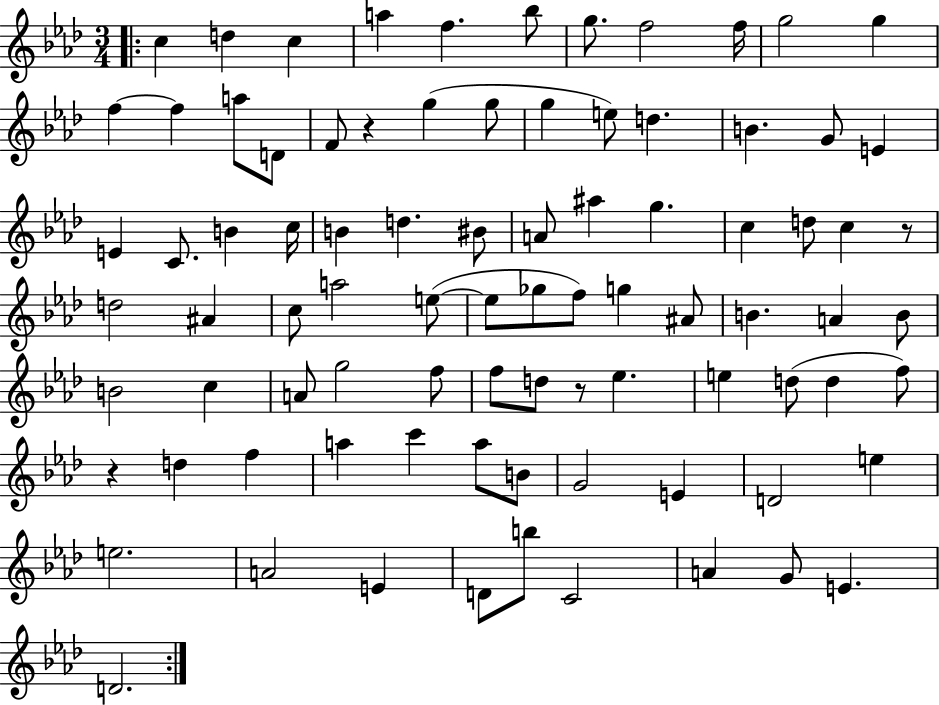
{
  \clef treble
  \numericTimeSignature
  \time 3/4
  \key aes \major
  \repeat volta 2 { \bar ".|:" c''4 d''4 c''4 | a''4 f''4. bes''8 | g''8. f''2 f''16 | g''2 g''4 | \break f''4~ f''4 a''8 d'8 | f'8 r4 g''4( g''8 | g''4 e''8) d''4. | b'4. g'8 e'4 | \break e'4 c'8. b'4 c''16 | b'4 d''4. bis'8 | a'8 ais''4 g''4. | c''4 d''8 c''4 r8 | \break d''2 ais'4 | c''8 a''2 e''8~( | e''8 ges''8 f''8) g''4 ais'8 | b'4. a'4 b'8 | \break b'2 c''4 | a'8 g''2 f''8 | f''8 d''8 r8 ees''4. | e''4 d''8( d''4 f''8) | \break r4 d''4 f''4 | a''4 c'''4 a''8 b'8 | g'2 e'4 | d'2 e''4 | \break e''2. | a'2 e'4 | d'8 b''8 c'2 | a'4 g'8 e'4. | \break d'2. | }
}